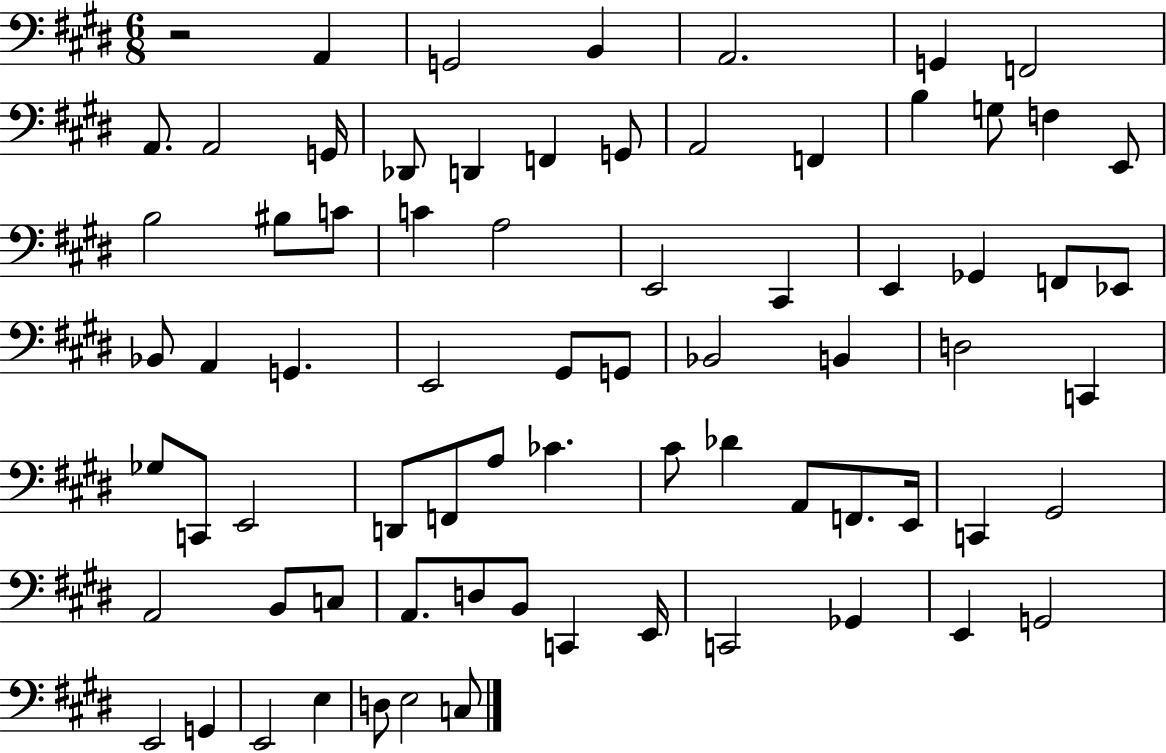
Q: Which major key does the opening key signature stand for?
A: E major